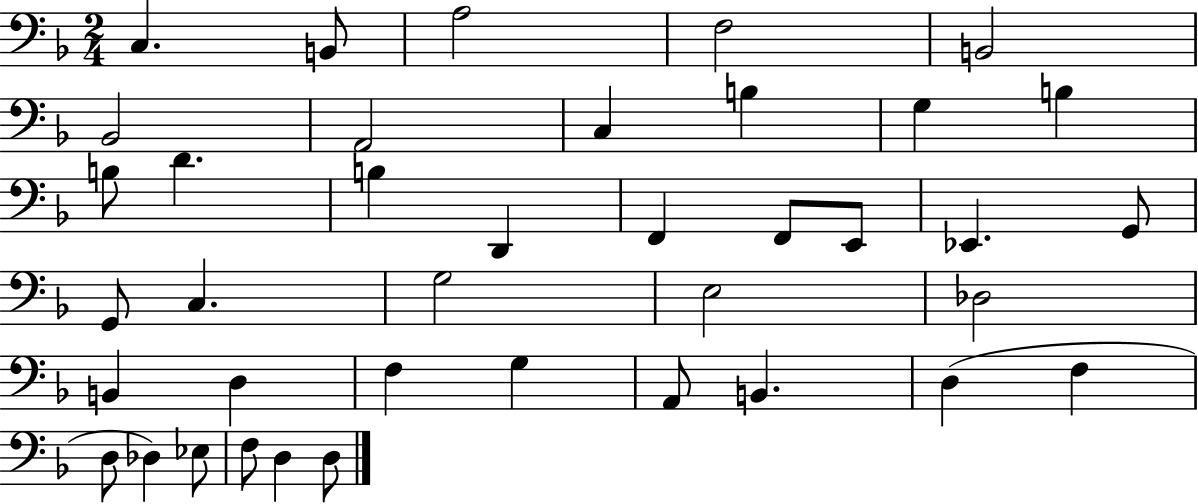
{
  \clef bass
  \numericTimeSignature
  \time 2/4
  \key f \major
  c4. b,8 | a2 | f2 | b,2 | \break bes,2 | a,2 | c4 b4 | g4 b4 | \break b8 d'4. | b4 d,4 | f,4 f,8 e,8 | ees,4. g,8 | \break g,8 c4. | g2 | e2 | des2 | \break b,4 d4 | f4 g4 | a,8 b,4. | d4( f4 | \break d8 des4) ees8 | f8 d4 d8 | \bar "|."
}